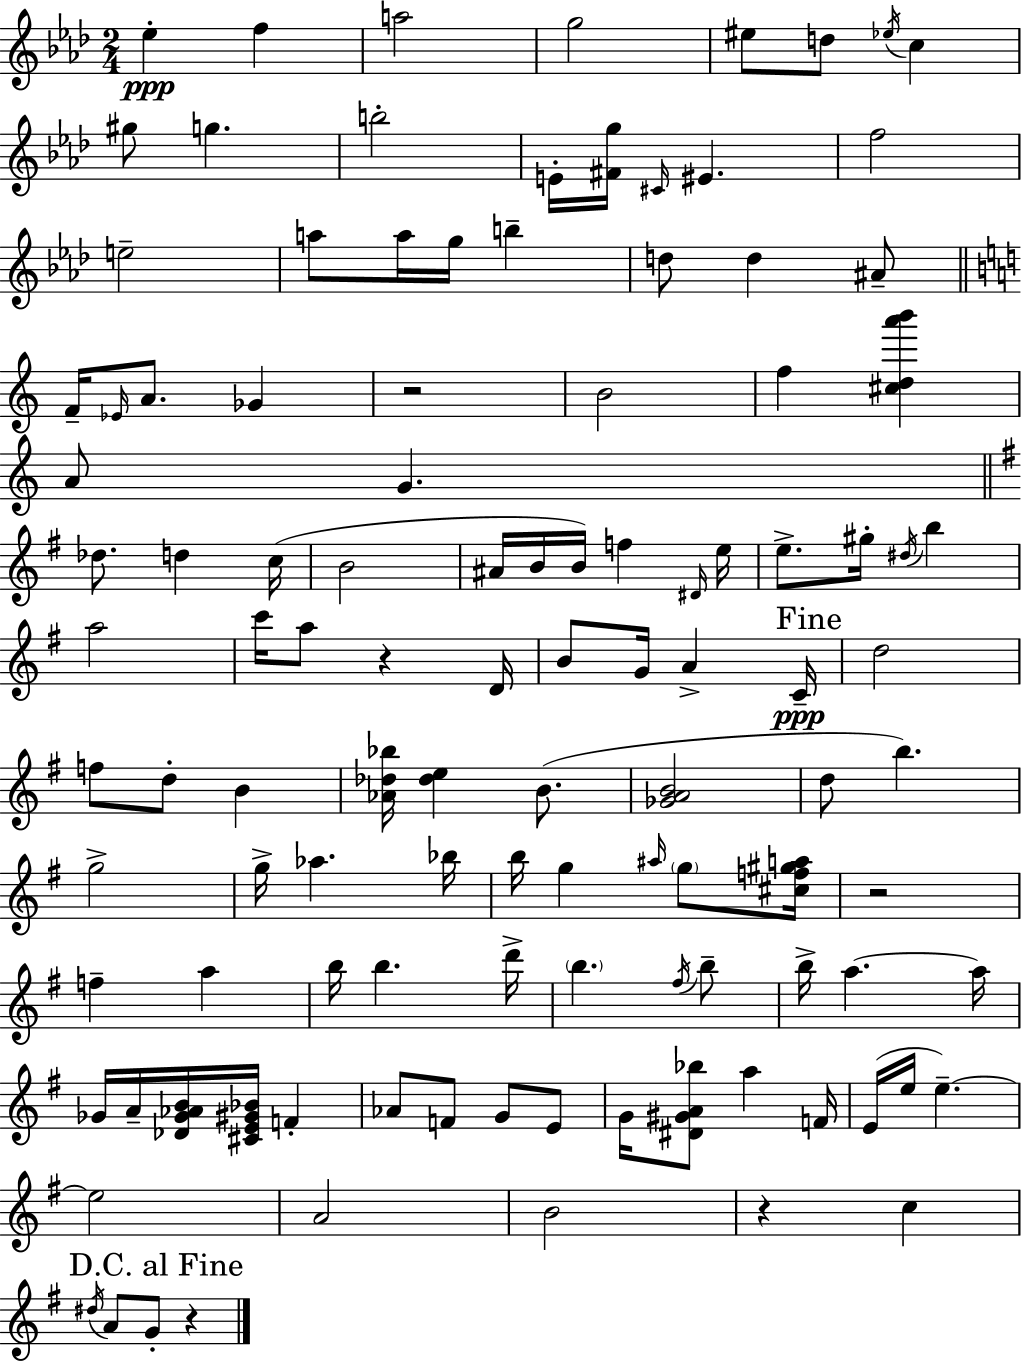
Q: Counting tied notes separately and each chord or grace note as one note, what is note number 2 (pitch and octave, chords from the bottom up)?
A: F5